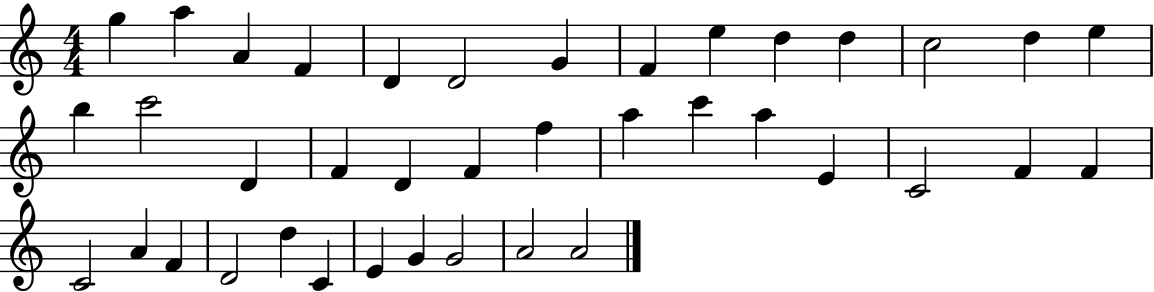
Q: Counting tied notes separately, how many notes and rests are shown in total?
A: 39